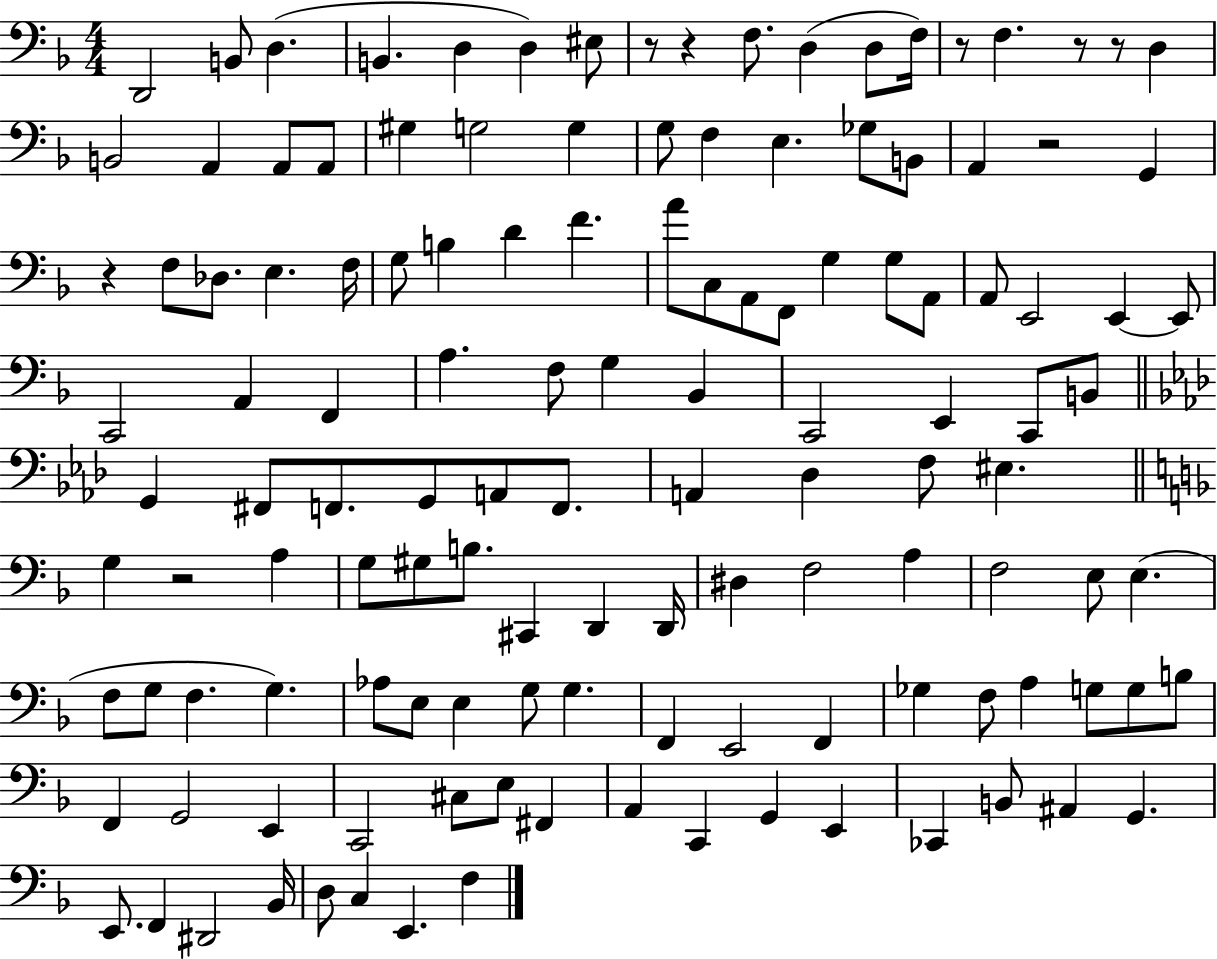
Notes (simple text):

D2/h B2/e D3/q. B2/q. D3/q D3/q E#3/e R/e R/q F3/e. D3/q D3/e F3/s R/e F3/q. R/e R/e D3/q B2/h A2/q A2/e A2/e G#3/q G3/h G3/q G3/e F3/q E3/q. Gb3/e B2/e A2/q R/h G2/q R/q F3/e Db3/e. E3/q. F3/s G3/e B3/q D4/q F4/q. A4/e C3/e A2/e F2/e G3/q G3/e A2/e A2/e E2/h E2/q E2/e C2/h A2/q F2/q A3/q. F3/e G3/q Bb2/q C2/h E2/q C2/e B2/e G2/q F#2/e F2/e. G2/e A2/e F2/e. A2/q Db3/q F3/e E#3/q. G3/q R/h A3/q G3/e G#3/e B3/e. C#2/q D2/q D2/s D#3/q F3/h A3/q F3/h E3/e E3/q. F3/e G3/e F3/q. G3/q. Ab3/e E3/e E3/q G3/e G3/q. F2/q E2/h F2/q Gb3/q F3/e A3/q G3/e G3/e B3/e F2/q G2/h E2/q C2/h C#3/e E3/e F#2/q A2/q C2/q G2/q E2/q Cb2/q B2/e A#2/q G2/q. E2/e. F2/q D#2/h Bb2/s D3/e C3/q E2/q. F3/q